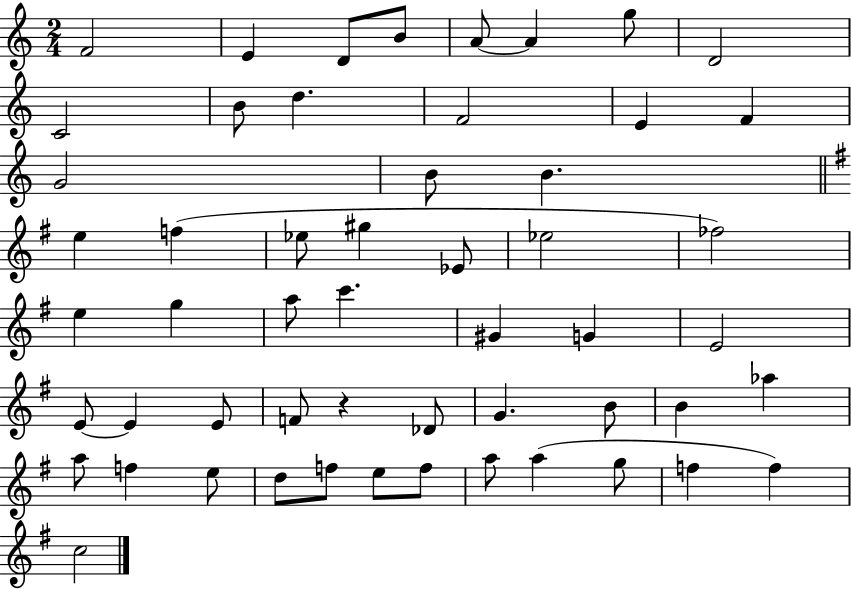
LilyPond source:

{
  \clef treble
  \numericTimeSignature
  \time 2/4
  \key c \major
  f'2 | e'4 d'8 b'8 | a'8~ a'4 g''8 | d'2 | \break c'2 | b'8 d''4. | f'2 | e'4 f'4 | \break g'2 | b'8 b'4. | \bar "||" \break \key g \major e''4 f''4( | ees''8 gis''4 ees'8 | ees''2 | fes''2) | \break e''4 g''4 | a''8 c'''4. | gis'4 g'4 | e'2 | \break e'8~ e'4 e'8 | f'8 r4 des'8 | g'4. b'8 | b'4 aes''4 | \break a''8 f''4 e''8 | d''8 f''8 e''8 f''8 | a''8 a''4( g''8 | f''4 f''4) | \break c''2 | \bar "|."
}